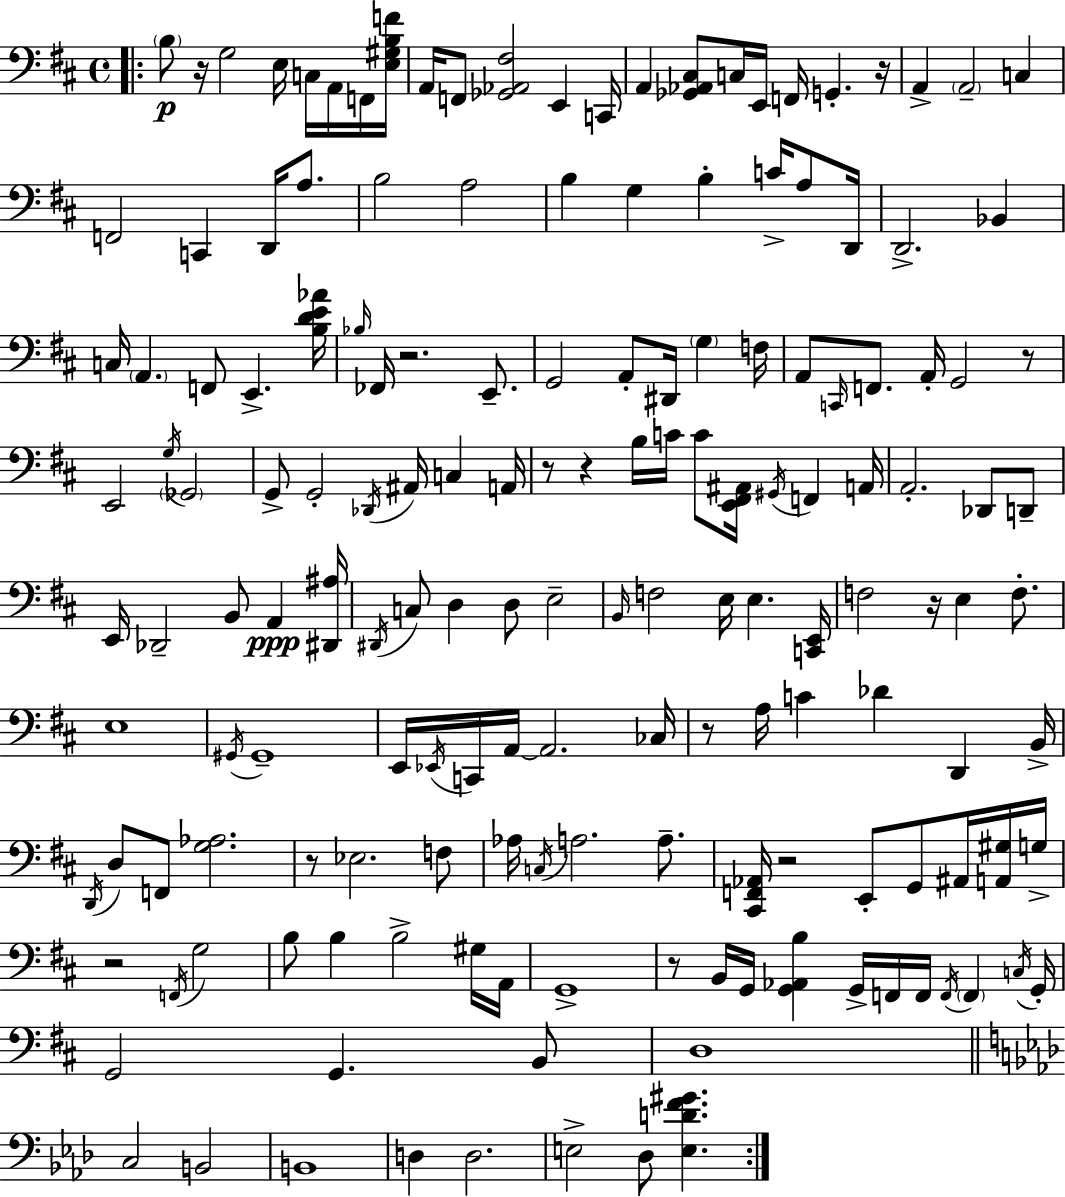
{
  \clef bass
  \time 4/4
  \defaultTimeSignature
  \key d \major
  \repeat volta 2 { \bar ".|:" \parenthesize b8\p r16 g2 e16 c16 a,16 f,16 <e gis b f'>16 | a,16 f,8 <ges, aes, fis>2 e,4 c,16 | a,4 <ges, aes, cis>8 c16 e,16 f,16 g,4.-. r16 | a,4-> \parenthesize a,2-- c4 | \break f,2 c,4 d,16 a8. | b2 a2 | b4 g4 b4-. c'16-> a8 d,16 | d,2.-> bes,4 | \break c16 \parenthesize a,4. f,8 e,4.-> <b d' e' aes'>16 | \grace { bes16 } fes,16 r2. e,8.-- | g,2 a,8-. dis,16 \parenthesize g4 f16 | a,8 \grace { c,16 } f,8. a,16-. g,2 r8 | \break e,2 \acciaccatura { g16 } \parenthesize ges,2 | g,8-> g,2-. \acciaccatura { des,16 } ais,16 c4 a,16 | r8 r4 b16 c'16 c'8 <e, fis, ais,>16 \acciaccatura { gis,16 } f,4 a,16 | a,2.-. des,8 d,8-- | \break e,16 des,2-- b,8 a,4\ppp <dis, ais>16 | \acciaccatura { dis,16 } c8 d4 d8 e2-- | \grace { b,16 } f2 e16 e4. <c, e,>16 | f2 r16 e4 f8.-. | \break e1 | \acciaccatura { gis,16 } gis,1-- | e,16 \acciaccatura { ees,16 } c,16 a,16~ a,2. ces16 | r8 a16 c'4 des'4 d,4 b,16-> | \break \acciaccatura { d,16 } d8 f,8 <g aes>2. | r8 ees2. f8 | aes16 \acciaccatura { c16 } a2. a8.-- | <cis, f, aes,>16 r2 e,8-. g,8 ais,16 <a, gis>16 g16-> | \break r2 \acciaccatura { f,16 } g2 | b8 b4 b2-> gis16 a,16 | g,1-> | r8 b,16 g,16 <g, aes, b>4 g,16-> f,16 f,16 \acciaccatura { f,16 } \parenthesize f,4 \acciaccatura { c16 } g,16-. | \break g,2 g,4. b,8 | d1 | \bar "||" \break \key aes \major c2 b,2 | b,1 | d4 d2. | e2-> des8 <e d' f' gis'>4. | \break }
}